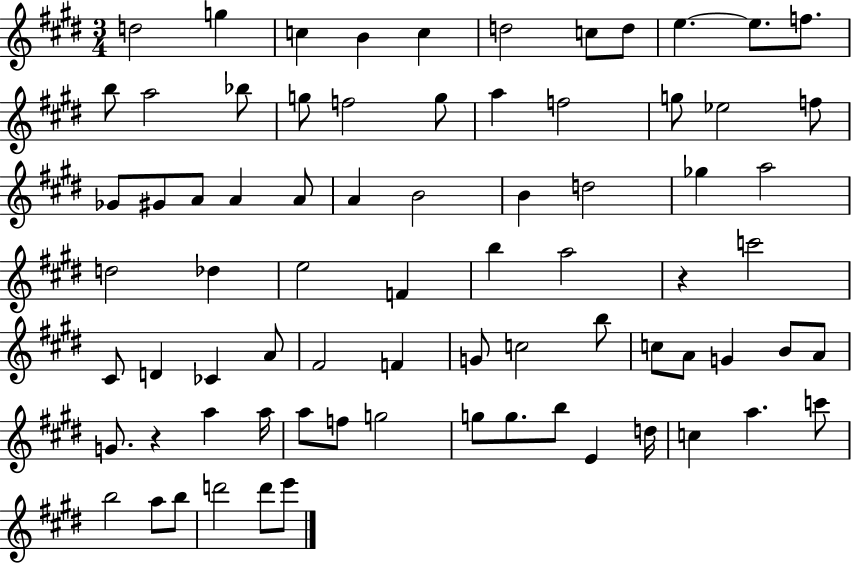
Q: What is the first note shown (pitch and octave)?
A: D5